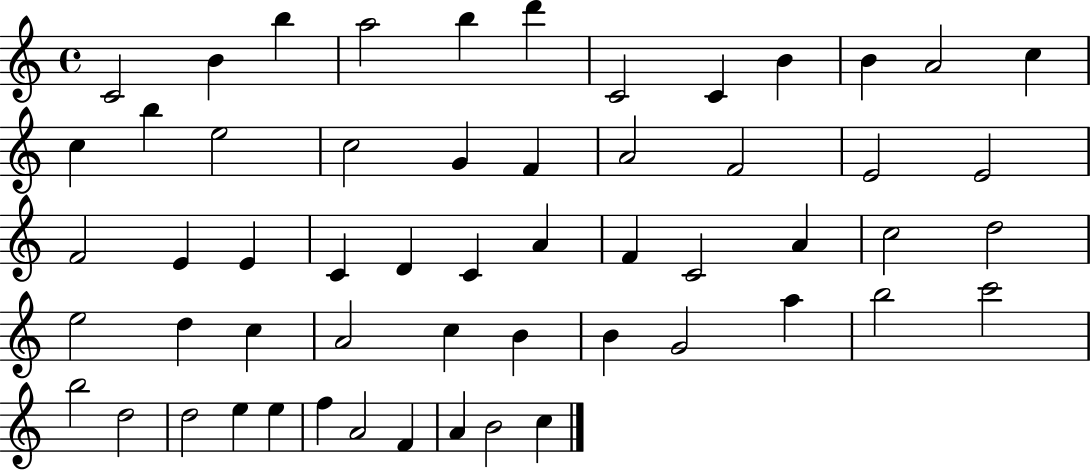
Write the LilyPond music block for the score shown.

{
  \clef treble
  \time 4/4
  \defaultTimeSignature
  \key c \major
  c'2 b'4 b''4 | a''2 b''4 d'''4 | c'2 c'4 b'4 | b'4 a'2 c''4 | \break c''4 b''4 e''2 | c''2 g'4 f'4 | a'2 f'2 | e'2 e'2 | \break f'2 e'4 e'4 | c'4 d'4 c'4 a'4 | f'4 c'2 a'4 | c''2 d''2 | \break e''2 d''4 c''4 | a'2 c''4 b'4 | b'4 g'2 a''4 | b''2 c'''2 | \break b''2 d''2 | d''2 e''4 e''4 | f''4 a'2 f'4 | a'4 b'2 c''4 | \break \bar "|."
}